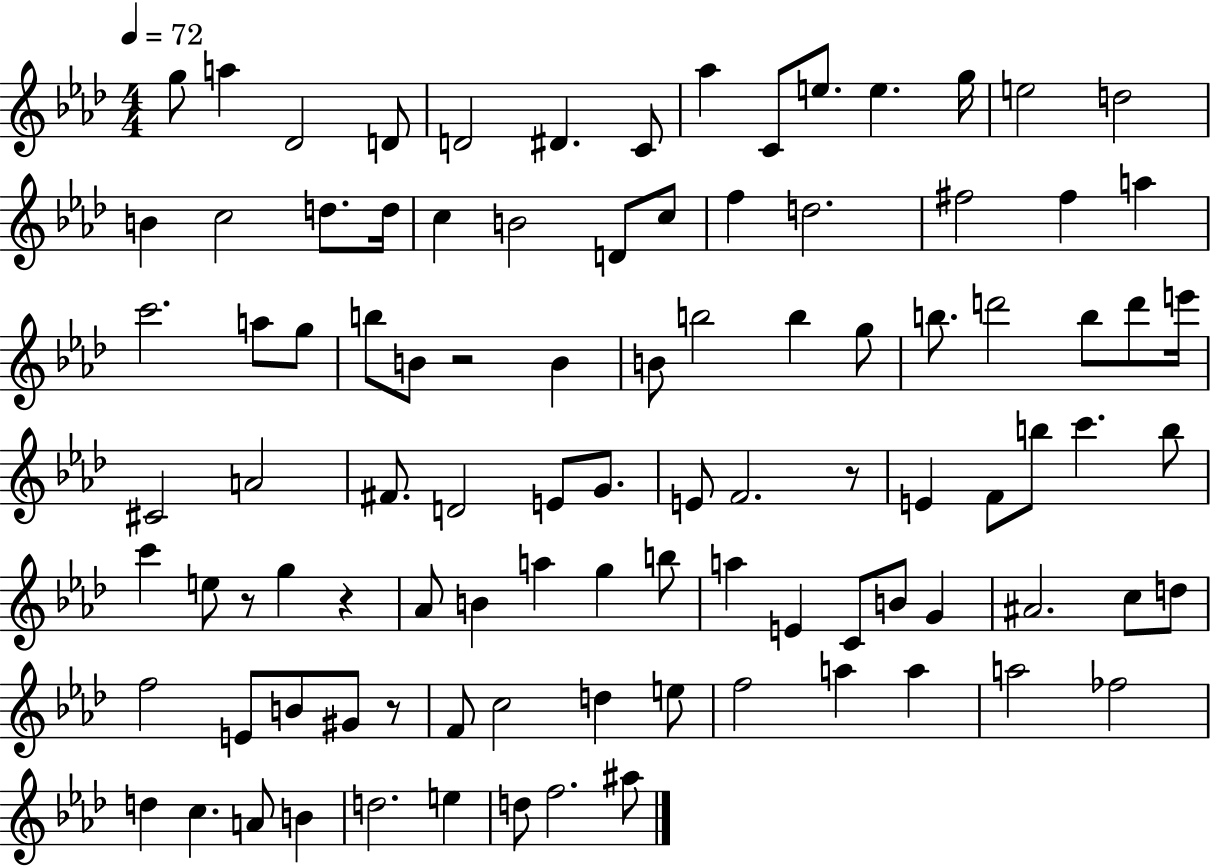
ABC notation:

X:1
T:
M:4/4
L:1/8
Q:1/4=72
K:Ab
g =a2 D4 =D | =D4 ^D3 C | a2 C =e3/2 =e3 g/2 | =e4 =d4 |
=B2 c4 =d3/2 =d/2 | c2 =B4 =D c | f2 =d6 | ^f4 ^f2 =a2 |
c'6 =a g | =b =B z4 =B2 | =B =b4 =b2 g | =b3/2 =d'4 =b =d' =e'/2 |
^C4 =A4 | ^F3/2 =D4 =E G3/2 | =E F6 z | =E2 F =b c'3 =b |
c'2 =e z g2 z2 | A =B2 =a2 g2 =b | =a2 =E2 C =B G2 | ^A6 c =d |
f4 =E =B ^G z | F c4 =d2 =e | f4 =a2 =a2 | =a4 _f4 |
=d2 c3 =A =B2 | =d6 =e2 | =d f6 ^a |]